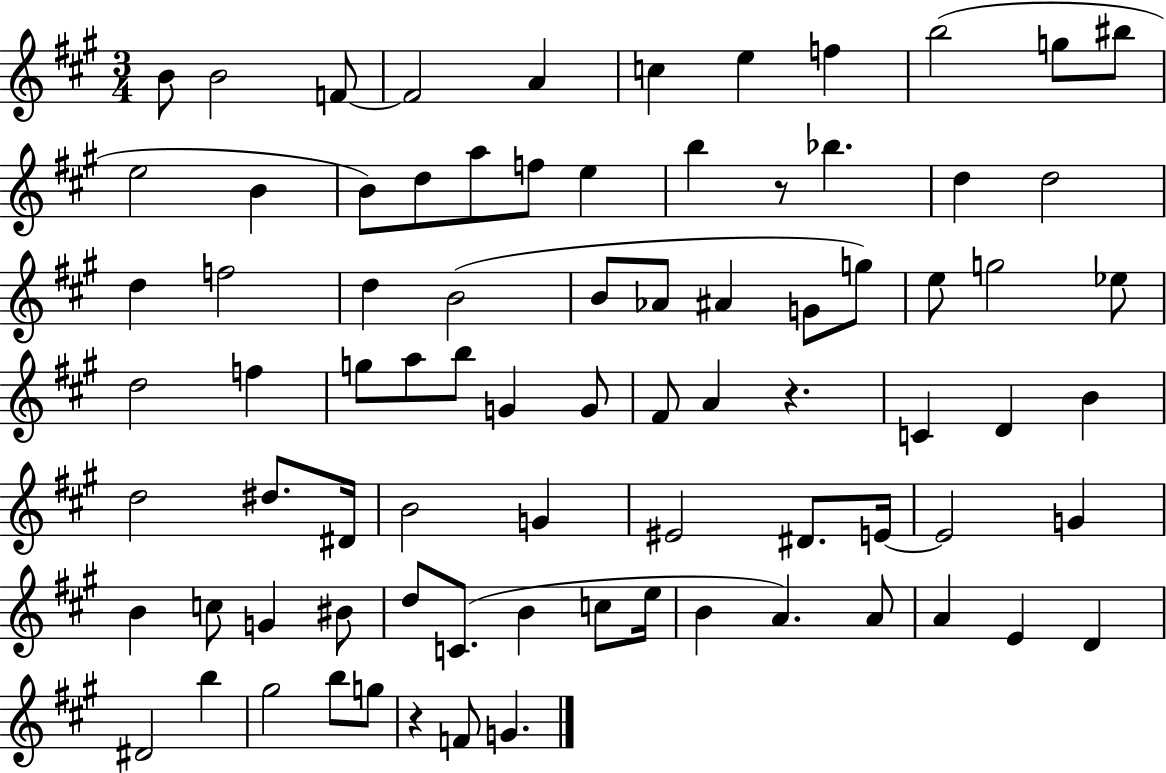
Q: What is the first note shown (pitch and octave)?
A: B4